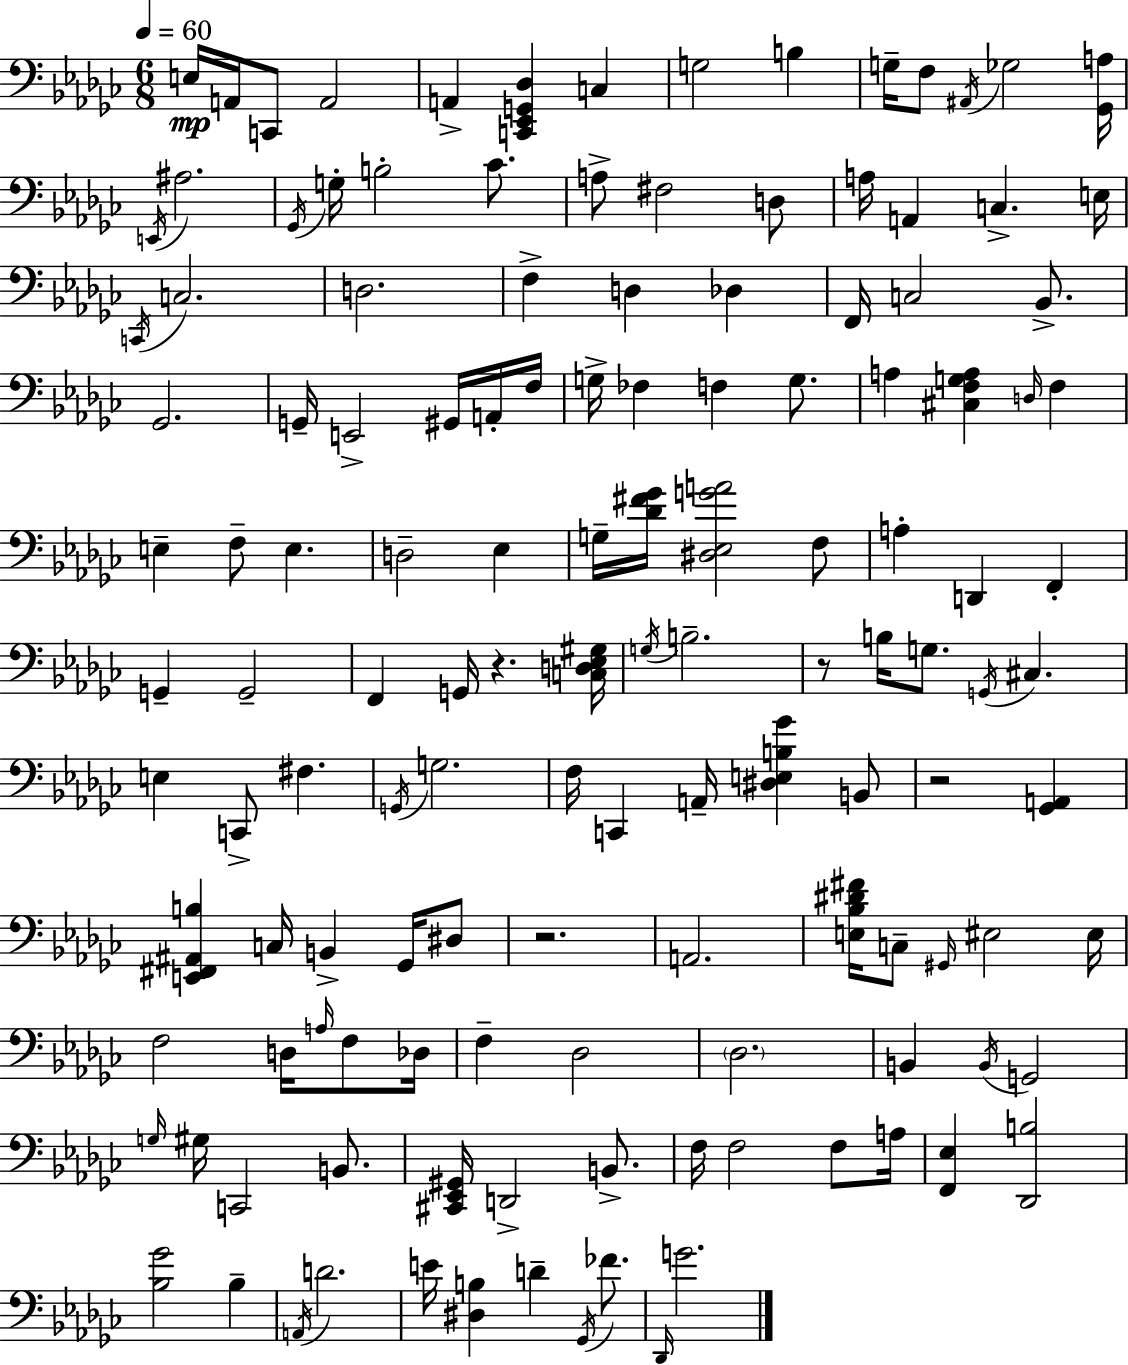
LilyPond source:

{
  \clef bass
  \numericTimeSignature
  \time 6/8
  \key ees \minor
  \tempo 4 = 60
  e16\mp a,16 c,8 a,2 | a,4-> <c, ees, g, des>4 c4 | g2 b4 | g16-- f8 \acciaccatura { ais,16 } ges2 <ges, a>16 | \break \acciaccatura { e,16 } ais2. | \acciaccatura { ges,16 } g16-. b2-. ces'8. | a8-> fis2 d8 | a16 a,4 c4.-> e16 | \break \acciaccatura { c,16 } c2. | d2. | f4-> d4 des4 | f,16 c2 bes,8.-> | \break ges,2. | g,16-- e,2-> gis,16 a,16-. f16 | g16-> fes4 f4 g8. | a4 <cis f g a>4 \grace { d16 } f4 | \break e4-- f8-- e4. | d2-- ees4 | g16-- <des' fis' ges'>16 <dis ees g' a'>2 f8 | a4-. d,4 f,4-. | \break g,4-- g,2-- | f,4 g,16 r4. <c d ees gis>16 | \acciaccatura { g16 } b2.-- | r8 b16 g8. \acciaccatura { g,16 } cis4. | \break e4 c,8-> fis4. | \acciaccatura { g,16 } g2. | f16 c,4 a,16-- <dis e b ges'>4 b,8 | r2 <ges, a,>4 | \break <e, fis, ais, b>4 c16 b,4-> ges,16 dis8 | r2. | a,2. | <e bes dis' fis'>16 c8-- \grace { gis,16 } eis2 eis16 | \break f2 d16 \grace { a16 } f8 des16 | f4-- des2 | \parenthesize des2. | b,4 \acciaccatura { b,16 } g,2 | \break \grace { g16 } gis16 c,2 b,8. | <cis, ees, gis,>16 d,2-> b,8.-> | f16 f2 f8 a16 | <f, ees>4 <des, b>2 | \break <bes ges'>2 bes4-- | \acciaccatura { a,16 } d'2. | e'16 <dis b>4 d'4-- \acciaccatura { ges,16 } fes'8. | \grace { des,16 } g'2. | \break \bar "|."
}